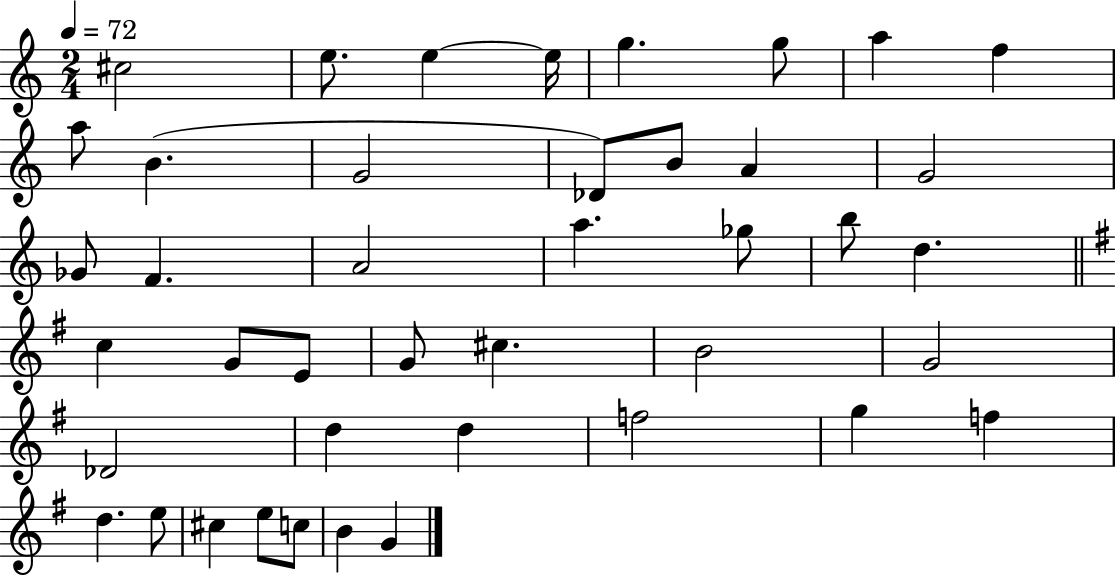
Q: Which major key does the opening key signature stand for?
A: C major